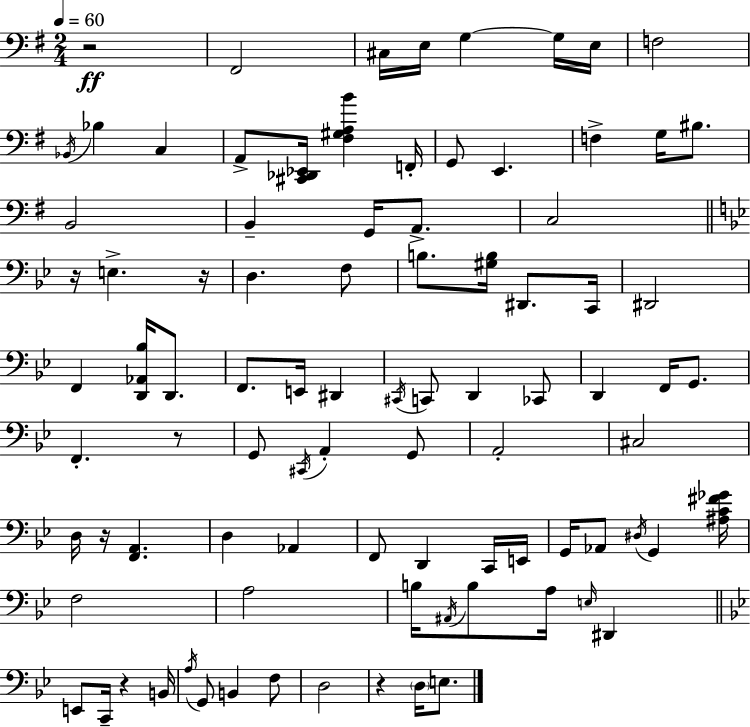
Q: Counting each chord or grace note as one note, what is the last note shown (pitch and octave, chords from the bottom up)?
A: E3